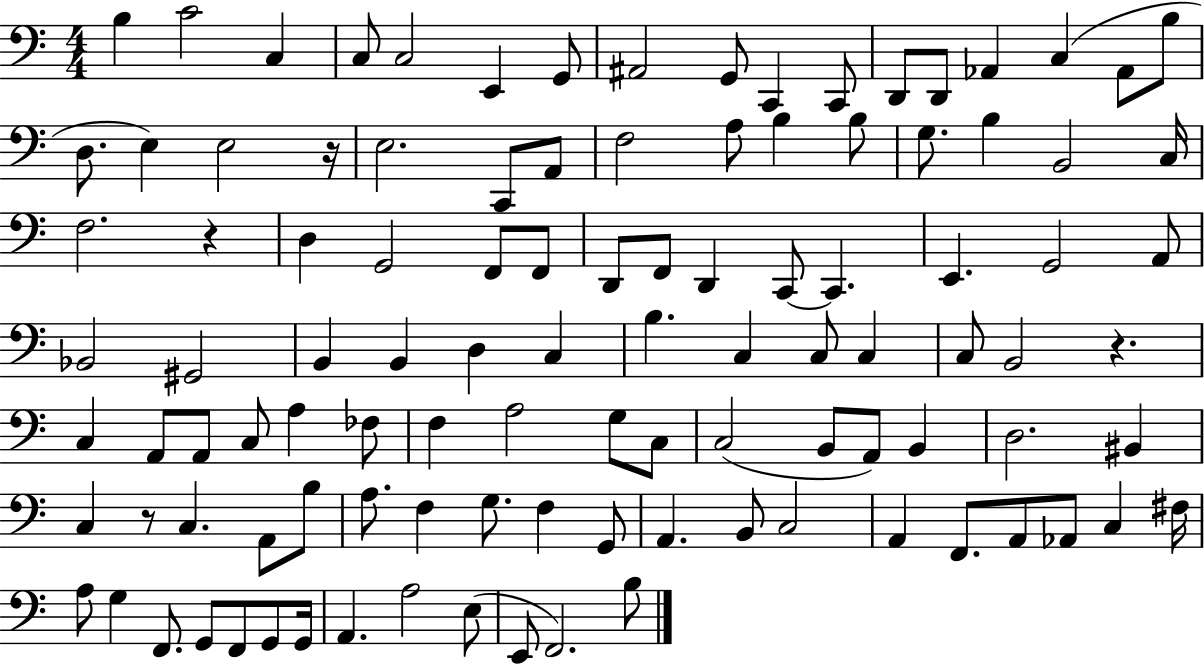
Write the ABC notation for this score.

X:1
T:
M:4/4
L:1/8
K:C clef=bass
B,2 C4 C,2 | C, C,4 E,,2 G,, | ^A,,4 G,, C,,2 C,, | D,, D,, _A,,2 (C,2 _A,, B, |
D,3/2 E,2) E,4 z/2 | E,6 C,, A,, | F,4 A, B,2 B, | G,3/2 B,2 B,,4 C,/2 |
F,6 z2 | D,2 G,,4 F,, F,, | D,, F,, D,,2 C,,- C,,3 | E,,3 G,,4 A,, |
_B,,4 ^G,,4 | B,,2 B,,2 D,2 C,2 | B,3 C,2 C, C,2 | C, B,,4 z3 |
C,2 A,, A,, C, A,2 _F, | F,2 A,4 G, C, | (C,4 B,, A,,) B,,2 | D,6 ^B,,2 |
C,2 z C,3 A,, B, | A,3/2 F,2 G,3/2 F,2 G,, | A,,3 B,, C,4 | A,,2 F,,3/2 A,, _A,, C,2 ^F,/2 |
A, G,2 F,,3/2 G,, F,, G,, G,,/2 | A,,3 A,4 (E, | E,, F,,6) B, |]